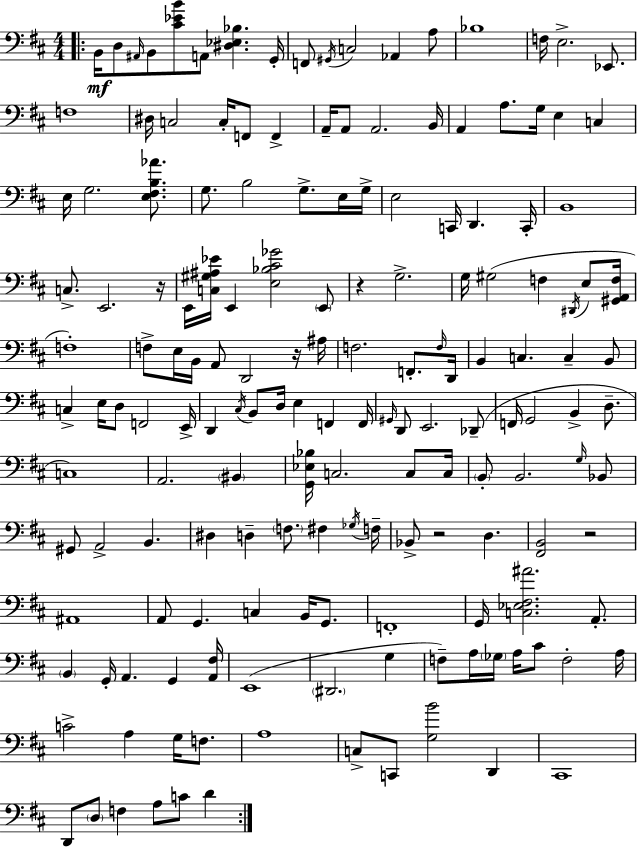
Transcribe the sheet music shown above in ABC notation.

X:1
T:
M:4/4
L:1/8
K:D clef=bass
|: !mf!B,,/2 D, {^A,,/2} B,, [C_EB] =A,, [^D,_E,_B,]3 .G,,/2 | =F,, {/^G,,/2} =C,4 _A,,2 =A, | _B,8 | =F,/2 !accent!E,6 _E,,3/2 |
=F,8 | ^D,/2 =C,4 .=C,/2 =F,, !accent!=F,,2 | !tenuto!A,,/2 A,, A,,6 B,,/2 | A,,2 A,3/2 G,/2 E,2 =C,2 |
E,/2 G,6 [E,F,B,_A]3/2 | G,3/2 B,4 !accent!G,3/2 E,/2 !accent!G,/2 | E,4 =C,,/2 D,,3 .=C,,/2 | B,,8 |
!accent!=C,3/2 E,,6 z/2 | E,,/2 [=C,^G,^A,_E]/2 =E,,2 [=E,_B,^C_G]4 =E,, | z2 !accent!G,6 | G,/2 (^G,4 =F,2 {/^D,,/2} E, [^G,,A,,=F,]/2 |
.=F,8) | !accent!=F, E,/2 B,,/2 A,, D,,4 z/2 ^A,/2 | =F,6 .=F,,3/2 {=F,/2} D,,/2 | B,,2 =C,3 !tenuto!=C,2 B,, |
!accent!=C,2 E,/2 D, =F,,4 !accent!E,,/2 | D,,2 {/C,/2} B,, D,/2 E,2 =F,,2 =F,,/2 | {^G,,/2} D,, E,,6 (!tenuto!_D,, | =F,,/2 G,,4 !accent!B,,2 !tenuto!D,3/2 |
=C,8) | A,,6 ^B,,2 | [G,,_E,_B,]/2 =C,6 =C, =C,/2 | .B,, B,,6 {G,/2} _B,, |
^G,, !accent!A,,4 B,,3 | ^D,2 !tenuto!=D,2 =F,3/2 ^F,2 {/_G,/2} !tenuto!=F,/2 | !accent!_B,, z4 D,3 | [F,,B,,]4 z4 |
^A,,8 | A,, G,,3 =C,2 B,,/2 G,,3/2 | .=F,,8 | G,,/2 [=C,_E,F,^A]6 .=A,,3/2 |
B,,2 .G,,/2 A,,3 G,,2 [A,,F,]/2 | (E,,8 | ^D,,6 G,2 | !tenuto!=F,) A,/2 _G,/2 A,/2 C .=F,4 A,/2 |
!accent!=C4 A,2 G,/2 =F,3/2 | A,8 | !accent!=C, =C,, [G,B]4 D,,2 | C,,8 |
D,, D, =F,2 A, =C D2 :|